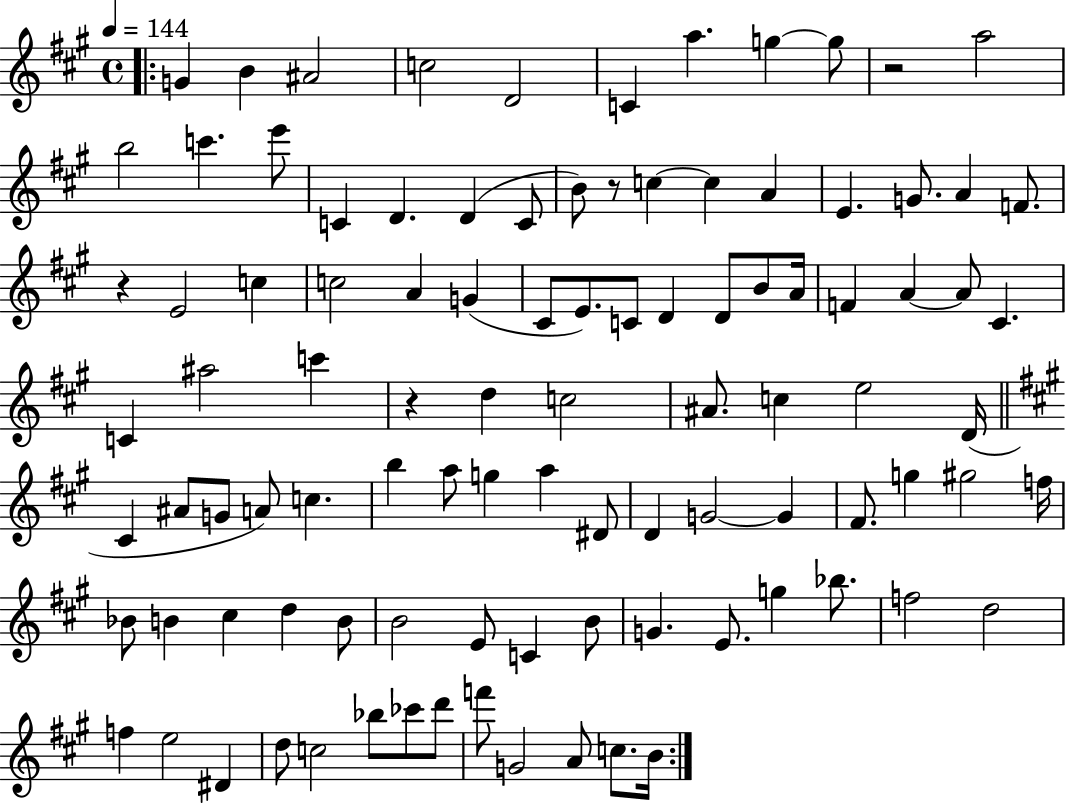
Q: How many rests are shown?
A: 4